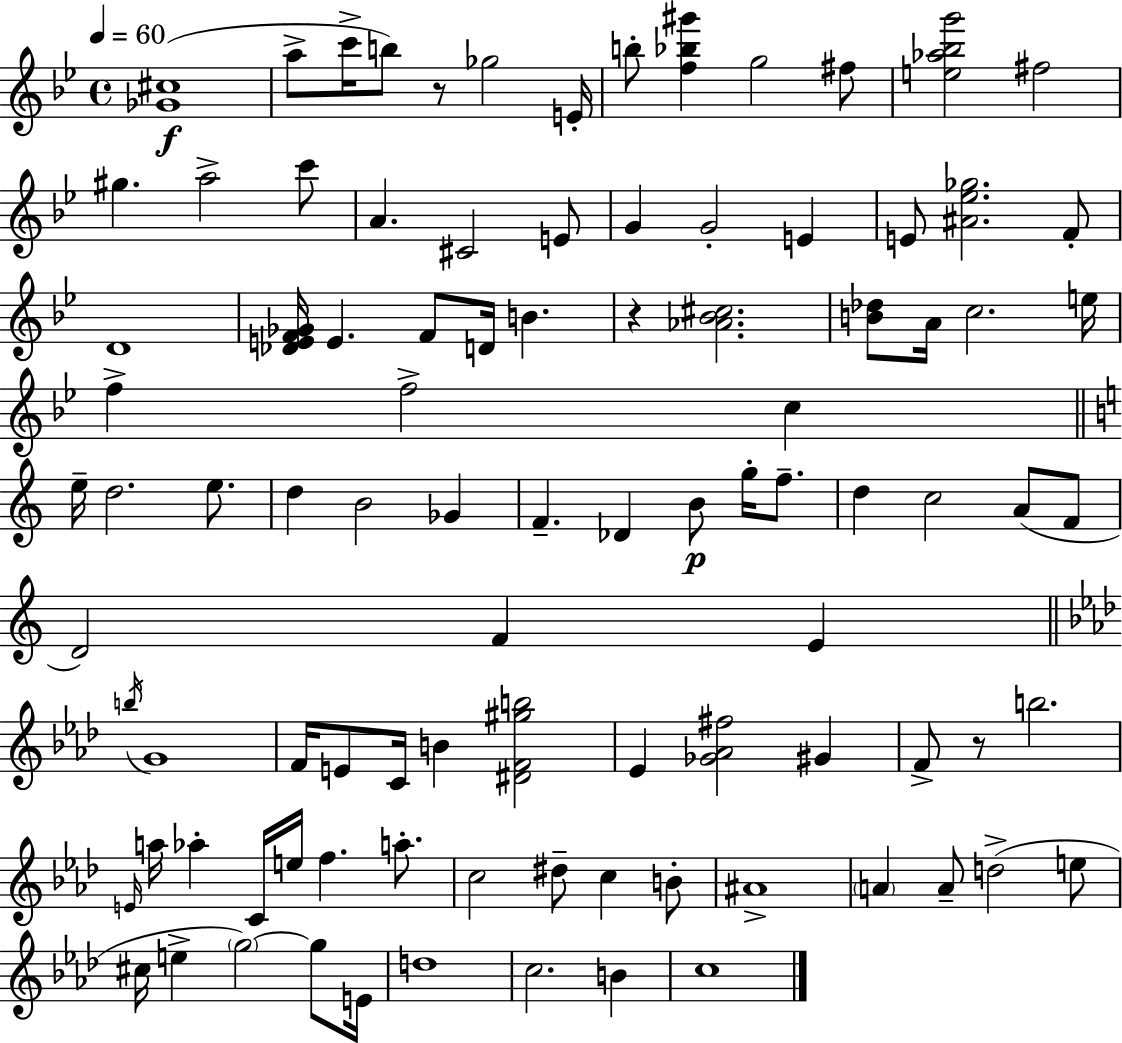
X:1
T:
M:C
L:1/8
Q:1/4=60
K:Gm
(!f![_G^c]8 | !accent!a !accent!c'/2 =b) z _g4 .=E/2 | .=b [f_b^g']2 =g4 ^f | [=e_abg']4 ^f4 |
^g3 !accent!a4 c' | A3 ^C4 =E | G2 .G4 =E2 | =E [^A_e_g]6 .F |
D8 | [_D=EF_G]/2 =E3 F =D/2 =B3 | z2 [_AB^c]6 | [=B_d] A/2 c6 =e/2 |
!accent!f2 !accent!f4 c2 ||
K:Am
!tenuto!e/2 d6 e3/2 | d2 B4 _G2 | !tenuto!F3 _D2 !p!B .g/2 !tenuto!f3/2 | d2 c4 (A F |
D4) F2 E2 ||
K:Fm
{/=b/2} G8 | F/2 =E C/2 =B2 [^DF^g=b]4 | E2 [_GA^f]4 ^G2 | !accent!F z =b6 |
{=E/2} =a/2 ._a2 C/2 =e/2 f3 .=a3/2 | c4 !tenuto!^d c2 .=B | !accent!^A8 | =A2 !tenuto!=A (!accent!=d4 =e |
^c/2 !accent!=e2 g4-) g =E/2 | =d8 | c6 =B2 | c8 |]